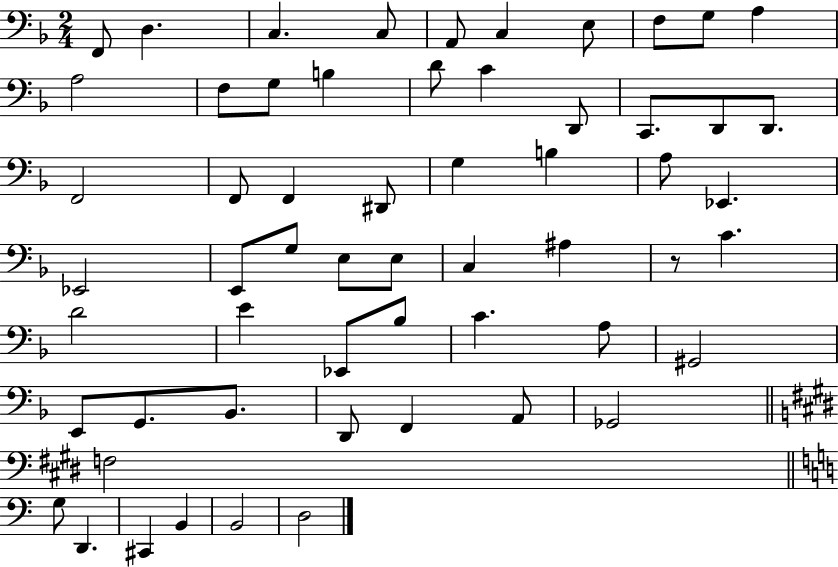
X:1
T:
M:2/4
L:1/8
K:F clef=bass
F,, D,3 | C,3 C, | A,, C,2 E, | F, G, A,2 |
A,4 | F, G, =B,2 | D C2 D,, | C,,3/2 D,, D,,3/2 |
F,,4 | F,, F,,2 ^D,, | G,2 =B,2 | A, _E,,3 |
_E,,4 | E,, G, E, E, | C,2 ^A,2 | z C3 |
D4 | E2 _E,, B, | C3 A, | ^G,,4 |
E,, G,,3/2 B,,3/2 | D,, F,,2 A,, | _G,,4 ||
K:E clef=bass
=F,4 ||
K:C clef=bass
G, D,,3 | ^C,,2 B,,2 | B,,4 | D,4 |]